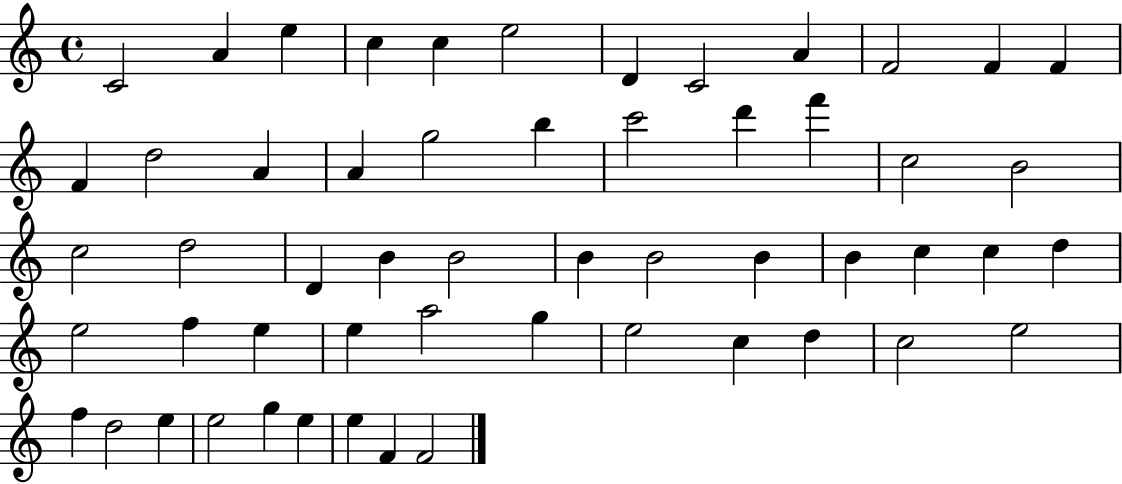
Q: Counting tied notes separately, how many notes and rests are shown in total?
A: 55